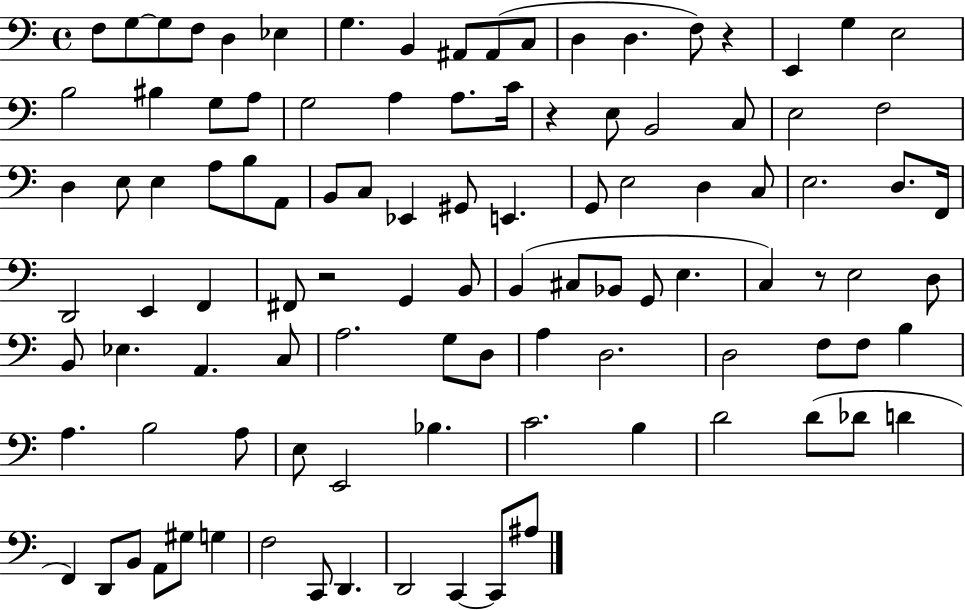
X:1
T:
M:C
L:1/8
K:C clef=bass
F, G,- G, F, D,2 _E,2 | G,3 B,,2 ^A,, (^A,, C, | D,2 D,3 F,) z2 | E,,2 G,2 E,4 |
B,4 ^B,2 G, A, | G,4 A,2 A,3/2 C/2 | z2 E, B,,4 C, | E,4 F,4 |
D,2 E, E,2 A, B, A,, | B,, C, _E,,2 ^G,, =E,,3 | G,, E,4 D,2 C, | E,6 D,3/2 F,,/2 |
D,,4 E,,2 F,,2 | ^F,, z4 G,,2 B,, | (B,,2 ^C, _B,, G,, E,3 | C,2) z E,4 D, |
B,, _E,3 A,,3 C, | A,6 G, D, | A,2 D,6 | D,4 F, F, B,2 |
A,3 B,4 A, | E, E,,4 _B,3 | C6 B,2 | D4 (D _D =D2 |
F,,2) D,, B,, A,, ^G, =G,2 | F,4 C,, D,,3 | D,,4 C,,2- C,, ^A, |]